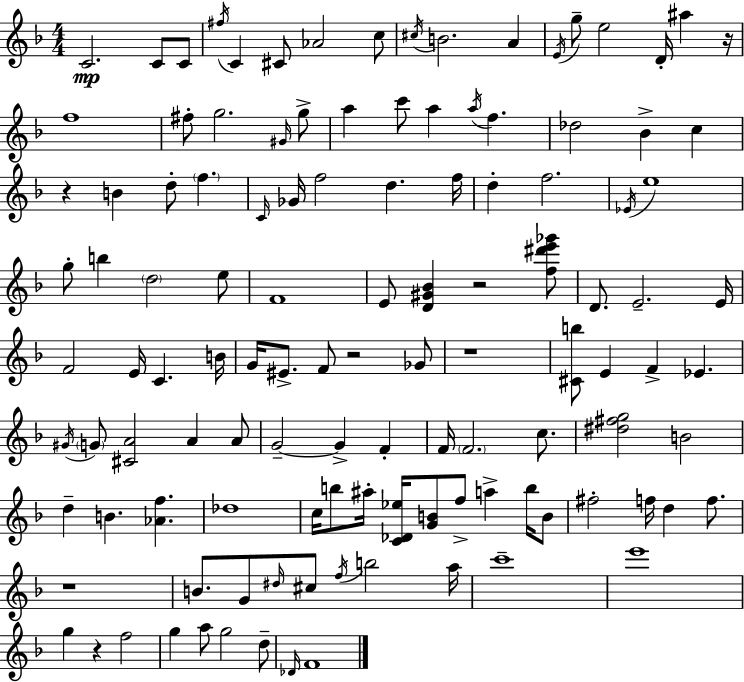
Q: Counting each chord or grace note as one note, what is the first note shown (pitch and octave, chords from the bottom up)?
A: C4